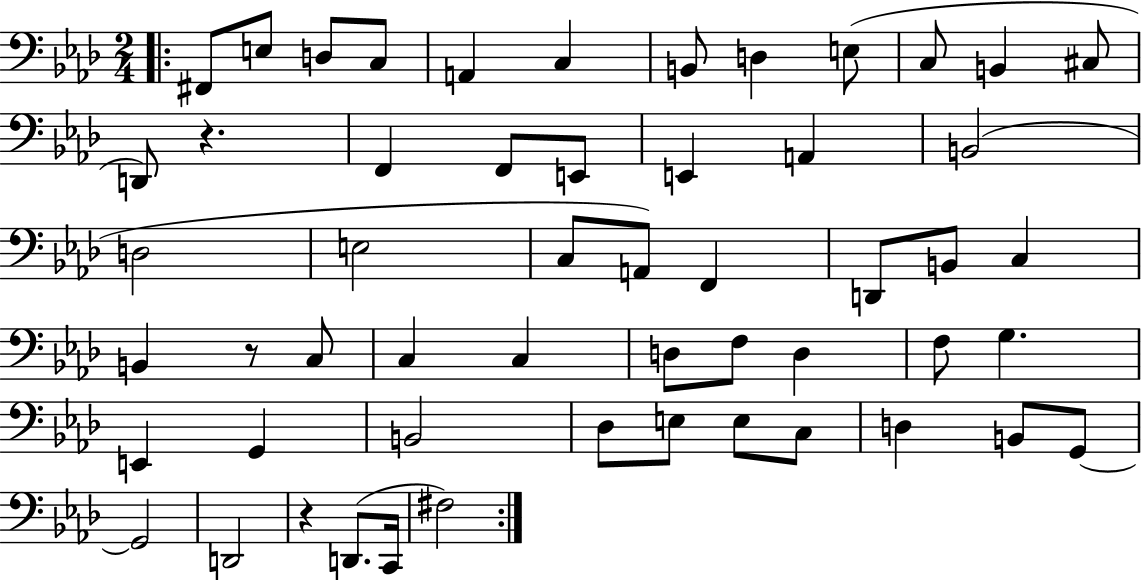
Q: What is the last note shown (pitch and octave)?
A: F#3